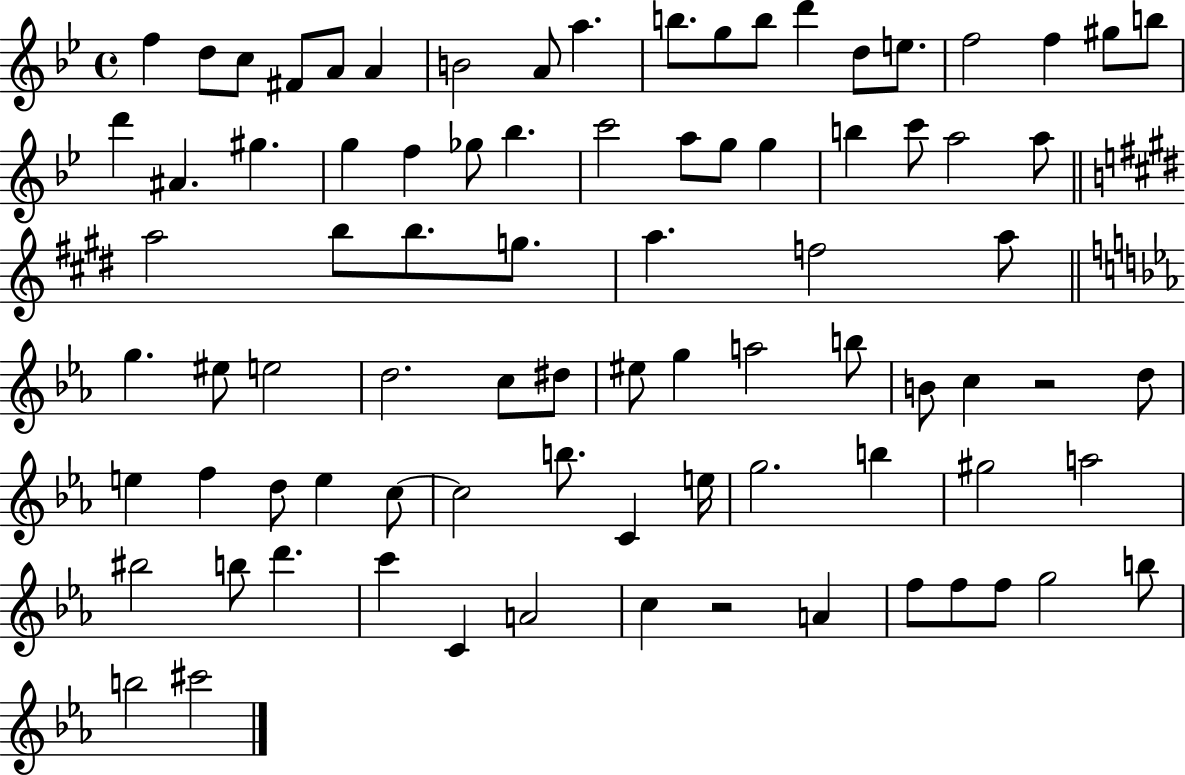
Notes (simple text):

F5/q D5/e C5/e F#4/e A4/e A4/q B4/h A4/e A5/q. B5/e. G5/e B5/e D6/q D5/e E5/e. F5/h F5/q G#5/e B5/e D6/q A#4/q. G#5/q. G5/q F5/q Gb5/e Bb5/q. C6/h A5/e G5/e G5/q B5/q C6/e A5/h A5/e A5/h B5/e B5/e. G5/e. A5/q. F5/h A5/e G5/q. E#5/e E5/h D5/h. C5/e D#5/e E#5/e G5/q A5/h B5/e B4/e C5/q R/h D5/e E5/q F5/q D5/e E5/q C5/e C5/h B5/e. C4/q E5/s G5/h. B5/q G#5/h A5/h B#5/h B5/e D6/q. C6/q C4/q A4/h C5/q R/h A4/q F5/e F5/e F5/e G5/h B5/e B5/h C#6/h